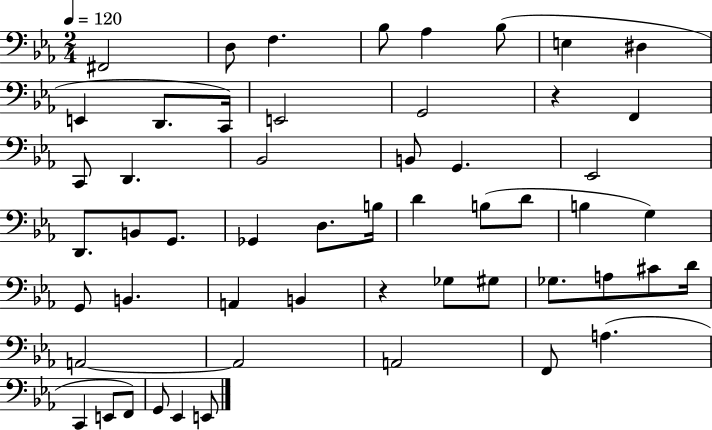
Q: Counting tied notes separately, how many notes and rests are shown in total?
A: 54